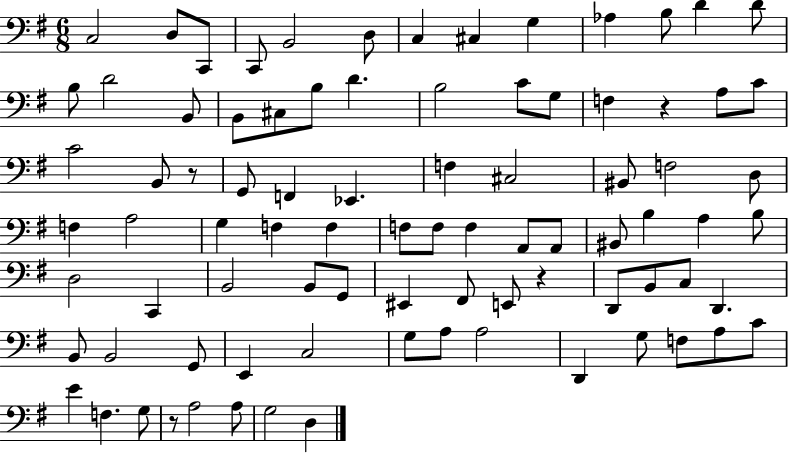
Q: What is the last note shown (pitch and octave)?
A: D3